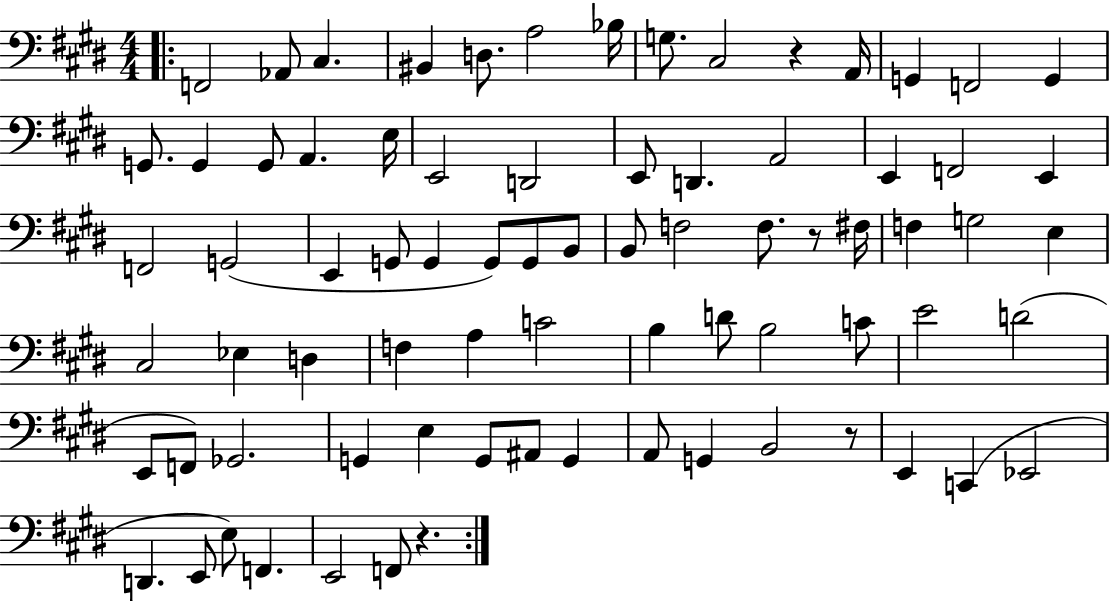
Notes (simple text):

F2/h Ab2/e C#3/q. B#2/q D3/e. A3/h Bb3/s G3/e. C#3/h R/q A2/s G2/q F2/h G2/q G2/e. G2/q G2/e A2/q. E3/s E2/h D2/h E2/e D2/q. A2/h E2/q F2/h E2/q F2/h G2/h E2/q G2/e G2/q G2/e G2/e B2/e B2/e F3/h F3/e. R/e F#3/s F3/q G3/h E3/q C#3/h Eb3/q D3/q F3/q A3/q C4/h B3/q D4/e B3/h C4/e E4/h D4/h E2/e F2/e Gb2/h. G2/q E3/q G2/e A#2/e G2/q A2/e G2/q B2/h R/e E2/q C2/q Eb2/h D2/q. E2/e E3/e F2/q. E2/h F2/e R/q.